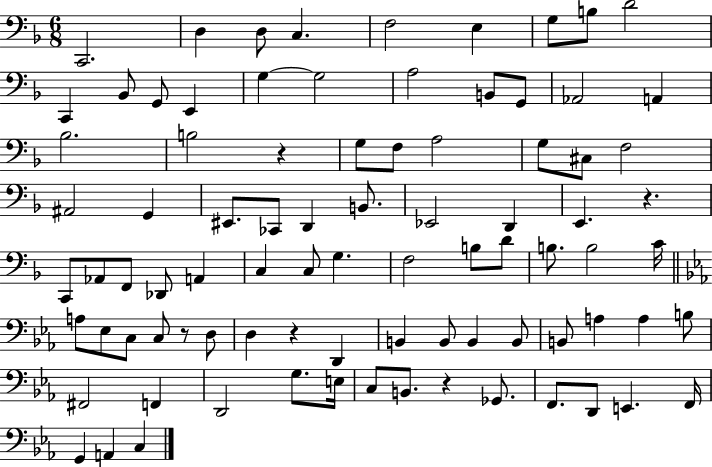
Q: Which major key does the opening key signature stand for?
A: F major